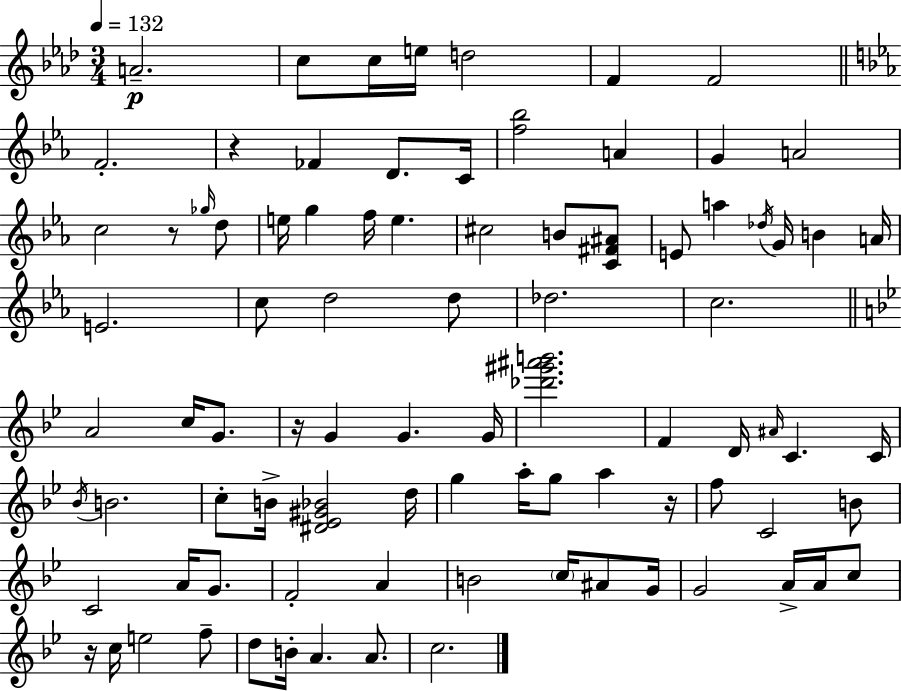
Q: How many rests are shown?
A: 5